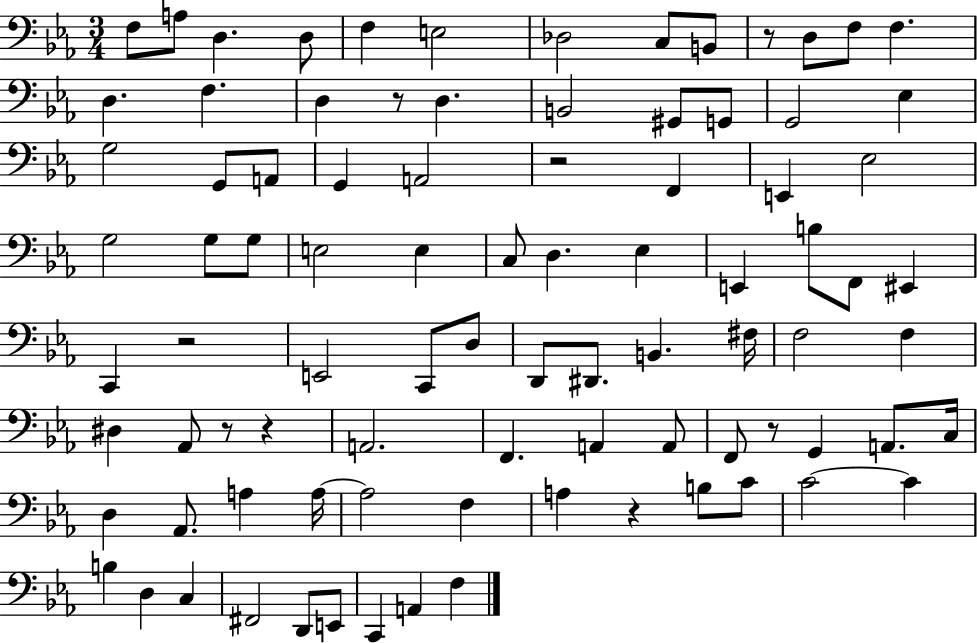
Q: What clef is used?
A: bass